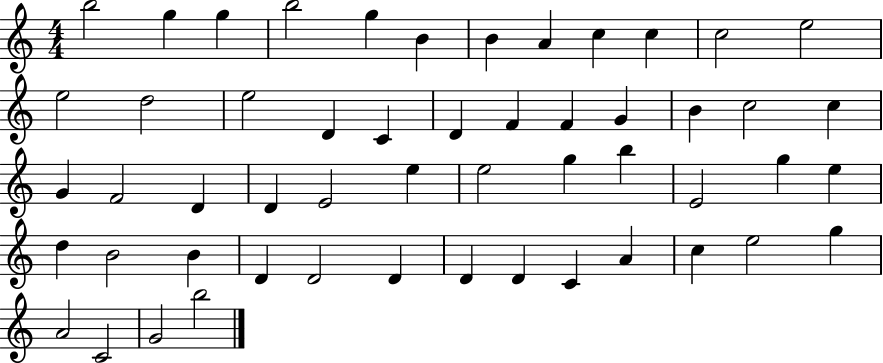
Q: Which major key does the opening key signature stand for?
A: C major